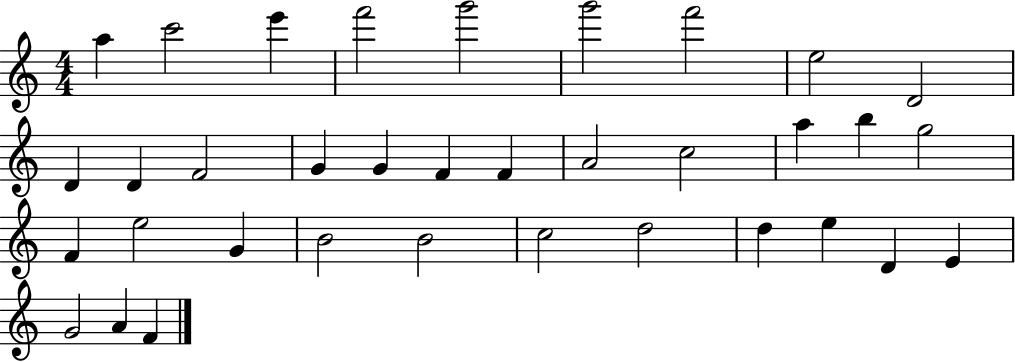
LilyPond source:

{
  \clef treble
  \numericTimeSignature
  \time 4/4
  \key c \major
  a''4 c'''2 e'''4 | f'''2 g'''2 | g'''2 f'''2 | e''2 d'2 | \break d'4 d'4 f'2 | g'4 g'4 f'4 f'4 | a'2 c''2 | a''4 b''4 g''2 | \break f'4 e''2 g'4 | b'2 b'2 | c''2 d''2 | d''4 e''4 d'4 e'4 | \break g'2 a'4 f'4 | \bar "|."
}